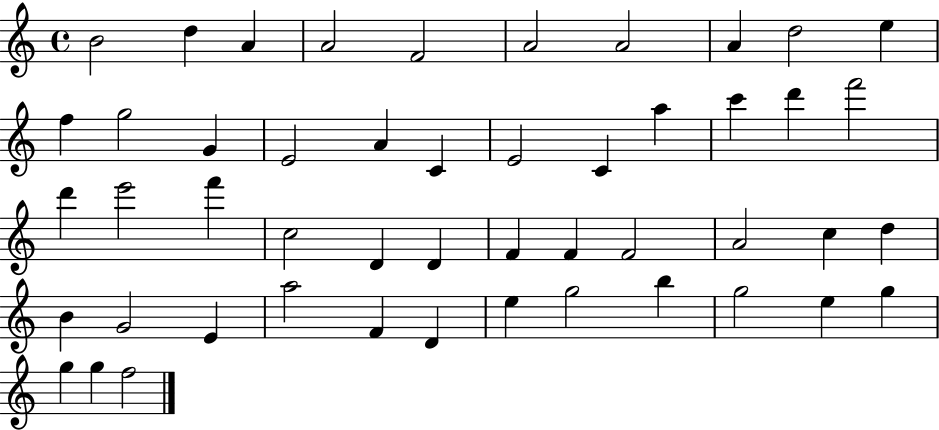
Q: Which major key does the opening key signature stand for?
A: C major